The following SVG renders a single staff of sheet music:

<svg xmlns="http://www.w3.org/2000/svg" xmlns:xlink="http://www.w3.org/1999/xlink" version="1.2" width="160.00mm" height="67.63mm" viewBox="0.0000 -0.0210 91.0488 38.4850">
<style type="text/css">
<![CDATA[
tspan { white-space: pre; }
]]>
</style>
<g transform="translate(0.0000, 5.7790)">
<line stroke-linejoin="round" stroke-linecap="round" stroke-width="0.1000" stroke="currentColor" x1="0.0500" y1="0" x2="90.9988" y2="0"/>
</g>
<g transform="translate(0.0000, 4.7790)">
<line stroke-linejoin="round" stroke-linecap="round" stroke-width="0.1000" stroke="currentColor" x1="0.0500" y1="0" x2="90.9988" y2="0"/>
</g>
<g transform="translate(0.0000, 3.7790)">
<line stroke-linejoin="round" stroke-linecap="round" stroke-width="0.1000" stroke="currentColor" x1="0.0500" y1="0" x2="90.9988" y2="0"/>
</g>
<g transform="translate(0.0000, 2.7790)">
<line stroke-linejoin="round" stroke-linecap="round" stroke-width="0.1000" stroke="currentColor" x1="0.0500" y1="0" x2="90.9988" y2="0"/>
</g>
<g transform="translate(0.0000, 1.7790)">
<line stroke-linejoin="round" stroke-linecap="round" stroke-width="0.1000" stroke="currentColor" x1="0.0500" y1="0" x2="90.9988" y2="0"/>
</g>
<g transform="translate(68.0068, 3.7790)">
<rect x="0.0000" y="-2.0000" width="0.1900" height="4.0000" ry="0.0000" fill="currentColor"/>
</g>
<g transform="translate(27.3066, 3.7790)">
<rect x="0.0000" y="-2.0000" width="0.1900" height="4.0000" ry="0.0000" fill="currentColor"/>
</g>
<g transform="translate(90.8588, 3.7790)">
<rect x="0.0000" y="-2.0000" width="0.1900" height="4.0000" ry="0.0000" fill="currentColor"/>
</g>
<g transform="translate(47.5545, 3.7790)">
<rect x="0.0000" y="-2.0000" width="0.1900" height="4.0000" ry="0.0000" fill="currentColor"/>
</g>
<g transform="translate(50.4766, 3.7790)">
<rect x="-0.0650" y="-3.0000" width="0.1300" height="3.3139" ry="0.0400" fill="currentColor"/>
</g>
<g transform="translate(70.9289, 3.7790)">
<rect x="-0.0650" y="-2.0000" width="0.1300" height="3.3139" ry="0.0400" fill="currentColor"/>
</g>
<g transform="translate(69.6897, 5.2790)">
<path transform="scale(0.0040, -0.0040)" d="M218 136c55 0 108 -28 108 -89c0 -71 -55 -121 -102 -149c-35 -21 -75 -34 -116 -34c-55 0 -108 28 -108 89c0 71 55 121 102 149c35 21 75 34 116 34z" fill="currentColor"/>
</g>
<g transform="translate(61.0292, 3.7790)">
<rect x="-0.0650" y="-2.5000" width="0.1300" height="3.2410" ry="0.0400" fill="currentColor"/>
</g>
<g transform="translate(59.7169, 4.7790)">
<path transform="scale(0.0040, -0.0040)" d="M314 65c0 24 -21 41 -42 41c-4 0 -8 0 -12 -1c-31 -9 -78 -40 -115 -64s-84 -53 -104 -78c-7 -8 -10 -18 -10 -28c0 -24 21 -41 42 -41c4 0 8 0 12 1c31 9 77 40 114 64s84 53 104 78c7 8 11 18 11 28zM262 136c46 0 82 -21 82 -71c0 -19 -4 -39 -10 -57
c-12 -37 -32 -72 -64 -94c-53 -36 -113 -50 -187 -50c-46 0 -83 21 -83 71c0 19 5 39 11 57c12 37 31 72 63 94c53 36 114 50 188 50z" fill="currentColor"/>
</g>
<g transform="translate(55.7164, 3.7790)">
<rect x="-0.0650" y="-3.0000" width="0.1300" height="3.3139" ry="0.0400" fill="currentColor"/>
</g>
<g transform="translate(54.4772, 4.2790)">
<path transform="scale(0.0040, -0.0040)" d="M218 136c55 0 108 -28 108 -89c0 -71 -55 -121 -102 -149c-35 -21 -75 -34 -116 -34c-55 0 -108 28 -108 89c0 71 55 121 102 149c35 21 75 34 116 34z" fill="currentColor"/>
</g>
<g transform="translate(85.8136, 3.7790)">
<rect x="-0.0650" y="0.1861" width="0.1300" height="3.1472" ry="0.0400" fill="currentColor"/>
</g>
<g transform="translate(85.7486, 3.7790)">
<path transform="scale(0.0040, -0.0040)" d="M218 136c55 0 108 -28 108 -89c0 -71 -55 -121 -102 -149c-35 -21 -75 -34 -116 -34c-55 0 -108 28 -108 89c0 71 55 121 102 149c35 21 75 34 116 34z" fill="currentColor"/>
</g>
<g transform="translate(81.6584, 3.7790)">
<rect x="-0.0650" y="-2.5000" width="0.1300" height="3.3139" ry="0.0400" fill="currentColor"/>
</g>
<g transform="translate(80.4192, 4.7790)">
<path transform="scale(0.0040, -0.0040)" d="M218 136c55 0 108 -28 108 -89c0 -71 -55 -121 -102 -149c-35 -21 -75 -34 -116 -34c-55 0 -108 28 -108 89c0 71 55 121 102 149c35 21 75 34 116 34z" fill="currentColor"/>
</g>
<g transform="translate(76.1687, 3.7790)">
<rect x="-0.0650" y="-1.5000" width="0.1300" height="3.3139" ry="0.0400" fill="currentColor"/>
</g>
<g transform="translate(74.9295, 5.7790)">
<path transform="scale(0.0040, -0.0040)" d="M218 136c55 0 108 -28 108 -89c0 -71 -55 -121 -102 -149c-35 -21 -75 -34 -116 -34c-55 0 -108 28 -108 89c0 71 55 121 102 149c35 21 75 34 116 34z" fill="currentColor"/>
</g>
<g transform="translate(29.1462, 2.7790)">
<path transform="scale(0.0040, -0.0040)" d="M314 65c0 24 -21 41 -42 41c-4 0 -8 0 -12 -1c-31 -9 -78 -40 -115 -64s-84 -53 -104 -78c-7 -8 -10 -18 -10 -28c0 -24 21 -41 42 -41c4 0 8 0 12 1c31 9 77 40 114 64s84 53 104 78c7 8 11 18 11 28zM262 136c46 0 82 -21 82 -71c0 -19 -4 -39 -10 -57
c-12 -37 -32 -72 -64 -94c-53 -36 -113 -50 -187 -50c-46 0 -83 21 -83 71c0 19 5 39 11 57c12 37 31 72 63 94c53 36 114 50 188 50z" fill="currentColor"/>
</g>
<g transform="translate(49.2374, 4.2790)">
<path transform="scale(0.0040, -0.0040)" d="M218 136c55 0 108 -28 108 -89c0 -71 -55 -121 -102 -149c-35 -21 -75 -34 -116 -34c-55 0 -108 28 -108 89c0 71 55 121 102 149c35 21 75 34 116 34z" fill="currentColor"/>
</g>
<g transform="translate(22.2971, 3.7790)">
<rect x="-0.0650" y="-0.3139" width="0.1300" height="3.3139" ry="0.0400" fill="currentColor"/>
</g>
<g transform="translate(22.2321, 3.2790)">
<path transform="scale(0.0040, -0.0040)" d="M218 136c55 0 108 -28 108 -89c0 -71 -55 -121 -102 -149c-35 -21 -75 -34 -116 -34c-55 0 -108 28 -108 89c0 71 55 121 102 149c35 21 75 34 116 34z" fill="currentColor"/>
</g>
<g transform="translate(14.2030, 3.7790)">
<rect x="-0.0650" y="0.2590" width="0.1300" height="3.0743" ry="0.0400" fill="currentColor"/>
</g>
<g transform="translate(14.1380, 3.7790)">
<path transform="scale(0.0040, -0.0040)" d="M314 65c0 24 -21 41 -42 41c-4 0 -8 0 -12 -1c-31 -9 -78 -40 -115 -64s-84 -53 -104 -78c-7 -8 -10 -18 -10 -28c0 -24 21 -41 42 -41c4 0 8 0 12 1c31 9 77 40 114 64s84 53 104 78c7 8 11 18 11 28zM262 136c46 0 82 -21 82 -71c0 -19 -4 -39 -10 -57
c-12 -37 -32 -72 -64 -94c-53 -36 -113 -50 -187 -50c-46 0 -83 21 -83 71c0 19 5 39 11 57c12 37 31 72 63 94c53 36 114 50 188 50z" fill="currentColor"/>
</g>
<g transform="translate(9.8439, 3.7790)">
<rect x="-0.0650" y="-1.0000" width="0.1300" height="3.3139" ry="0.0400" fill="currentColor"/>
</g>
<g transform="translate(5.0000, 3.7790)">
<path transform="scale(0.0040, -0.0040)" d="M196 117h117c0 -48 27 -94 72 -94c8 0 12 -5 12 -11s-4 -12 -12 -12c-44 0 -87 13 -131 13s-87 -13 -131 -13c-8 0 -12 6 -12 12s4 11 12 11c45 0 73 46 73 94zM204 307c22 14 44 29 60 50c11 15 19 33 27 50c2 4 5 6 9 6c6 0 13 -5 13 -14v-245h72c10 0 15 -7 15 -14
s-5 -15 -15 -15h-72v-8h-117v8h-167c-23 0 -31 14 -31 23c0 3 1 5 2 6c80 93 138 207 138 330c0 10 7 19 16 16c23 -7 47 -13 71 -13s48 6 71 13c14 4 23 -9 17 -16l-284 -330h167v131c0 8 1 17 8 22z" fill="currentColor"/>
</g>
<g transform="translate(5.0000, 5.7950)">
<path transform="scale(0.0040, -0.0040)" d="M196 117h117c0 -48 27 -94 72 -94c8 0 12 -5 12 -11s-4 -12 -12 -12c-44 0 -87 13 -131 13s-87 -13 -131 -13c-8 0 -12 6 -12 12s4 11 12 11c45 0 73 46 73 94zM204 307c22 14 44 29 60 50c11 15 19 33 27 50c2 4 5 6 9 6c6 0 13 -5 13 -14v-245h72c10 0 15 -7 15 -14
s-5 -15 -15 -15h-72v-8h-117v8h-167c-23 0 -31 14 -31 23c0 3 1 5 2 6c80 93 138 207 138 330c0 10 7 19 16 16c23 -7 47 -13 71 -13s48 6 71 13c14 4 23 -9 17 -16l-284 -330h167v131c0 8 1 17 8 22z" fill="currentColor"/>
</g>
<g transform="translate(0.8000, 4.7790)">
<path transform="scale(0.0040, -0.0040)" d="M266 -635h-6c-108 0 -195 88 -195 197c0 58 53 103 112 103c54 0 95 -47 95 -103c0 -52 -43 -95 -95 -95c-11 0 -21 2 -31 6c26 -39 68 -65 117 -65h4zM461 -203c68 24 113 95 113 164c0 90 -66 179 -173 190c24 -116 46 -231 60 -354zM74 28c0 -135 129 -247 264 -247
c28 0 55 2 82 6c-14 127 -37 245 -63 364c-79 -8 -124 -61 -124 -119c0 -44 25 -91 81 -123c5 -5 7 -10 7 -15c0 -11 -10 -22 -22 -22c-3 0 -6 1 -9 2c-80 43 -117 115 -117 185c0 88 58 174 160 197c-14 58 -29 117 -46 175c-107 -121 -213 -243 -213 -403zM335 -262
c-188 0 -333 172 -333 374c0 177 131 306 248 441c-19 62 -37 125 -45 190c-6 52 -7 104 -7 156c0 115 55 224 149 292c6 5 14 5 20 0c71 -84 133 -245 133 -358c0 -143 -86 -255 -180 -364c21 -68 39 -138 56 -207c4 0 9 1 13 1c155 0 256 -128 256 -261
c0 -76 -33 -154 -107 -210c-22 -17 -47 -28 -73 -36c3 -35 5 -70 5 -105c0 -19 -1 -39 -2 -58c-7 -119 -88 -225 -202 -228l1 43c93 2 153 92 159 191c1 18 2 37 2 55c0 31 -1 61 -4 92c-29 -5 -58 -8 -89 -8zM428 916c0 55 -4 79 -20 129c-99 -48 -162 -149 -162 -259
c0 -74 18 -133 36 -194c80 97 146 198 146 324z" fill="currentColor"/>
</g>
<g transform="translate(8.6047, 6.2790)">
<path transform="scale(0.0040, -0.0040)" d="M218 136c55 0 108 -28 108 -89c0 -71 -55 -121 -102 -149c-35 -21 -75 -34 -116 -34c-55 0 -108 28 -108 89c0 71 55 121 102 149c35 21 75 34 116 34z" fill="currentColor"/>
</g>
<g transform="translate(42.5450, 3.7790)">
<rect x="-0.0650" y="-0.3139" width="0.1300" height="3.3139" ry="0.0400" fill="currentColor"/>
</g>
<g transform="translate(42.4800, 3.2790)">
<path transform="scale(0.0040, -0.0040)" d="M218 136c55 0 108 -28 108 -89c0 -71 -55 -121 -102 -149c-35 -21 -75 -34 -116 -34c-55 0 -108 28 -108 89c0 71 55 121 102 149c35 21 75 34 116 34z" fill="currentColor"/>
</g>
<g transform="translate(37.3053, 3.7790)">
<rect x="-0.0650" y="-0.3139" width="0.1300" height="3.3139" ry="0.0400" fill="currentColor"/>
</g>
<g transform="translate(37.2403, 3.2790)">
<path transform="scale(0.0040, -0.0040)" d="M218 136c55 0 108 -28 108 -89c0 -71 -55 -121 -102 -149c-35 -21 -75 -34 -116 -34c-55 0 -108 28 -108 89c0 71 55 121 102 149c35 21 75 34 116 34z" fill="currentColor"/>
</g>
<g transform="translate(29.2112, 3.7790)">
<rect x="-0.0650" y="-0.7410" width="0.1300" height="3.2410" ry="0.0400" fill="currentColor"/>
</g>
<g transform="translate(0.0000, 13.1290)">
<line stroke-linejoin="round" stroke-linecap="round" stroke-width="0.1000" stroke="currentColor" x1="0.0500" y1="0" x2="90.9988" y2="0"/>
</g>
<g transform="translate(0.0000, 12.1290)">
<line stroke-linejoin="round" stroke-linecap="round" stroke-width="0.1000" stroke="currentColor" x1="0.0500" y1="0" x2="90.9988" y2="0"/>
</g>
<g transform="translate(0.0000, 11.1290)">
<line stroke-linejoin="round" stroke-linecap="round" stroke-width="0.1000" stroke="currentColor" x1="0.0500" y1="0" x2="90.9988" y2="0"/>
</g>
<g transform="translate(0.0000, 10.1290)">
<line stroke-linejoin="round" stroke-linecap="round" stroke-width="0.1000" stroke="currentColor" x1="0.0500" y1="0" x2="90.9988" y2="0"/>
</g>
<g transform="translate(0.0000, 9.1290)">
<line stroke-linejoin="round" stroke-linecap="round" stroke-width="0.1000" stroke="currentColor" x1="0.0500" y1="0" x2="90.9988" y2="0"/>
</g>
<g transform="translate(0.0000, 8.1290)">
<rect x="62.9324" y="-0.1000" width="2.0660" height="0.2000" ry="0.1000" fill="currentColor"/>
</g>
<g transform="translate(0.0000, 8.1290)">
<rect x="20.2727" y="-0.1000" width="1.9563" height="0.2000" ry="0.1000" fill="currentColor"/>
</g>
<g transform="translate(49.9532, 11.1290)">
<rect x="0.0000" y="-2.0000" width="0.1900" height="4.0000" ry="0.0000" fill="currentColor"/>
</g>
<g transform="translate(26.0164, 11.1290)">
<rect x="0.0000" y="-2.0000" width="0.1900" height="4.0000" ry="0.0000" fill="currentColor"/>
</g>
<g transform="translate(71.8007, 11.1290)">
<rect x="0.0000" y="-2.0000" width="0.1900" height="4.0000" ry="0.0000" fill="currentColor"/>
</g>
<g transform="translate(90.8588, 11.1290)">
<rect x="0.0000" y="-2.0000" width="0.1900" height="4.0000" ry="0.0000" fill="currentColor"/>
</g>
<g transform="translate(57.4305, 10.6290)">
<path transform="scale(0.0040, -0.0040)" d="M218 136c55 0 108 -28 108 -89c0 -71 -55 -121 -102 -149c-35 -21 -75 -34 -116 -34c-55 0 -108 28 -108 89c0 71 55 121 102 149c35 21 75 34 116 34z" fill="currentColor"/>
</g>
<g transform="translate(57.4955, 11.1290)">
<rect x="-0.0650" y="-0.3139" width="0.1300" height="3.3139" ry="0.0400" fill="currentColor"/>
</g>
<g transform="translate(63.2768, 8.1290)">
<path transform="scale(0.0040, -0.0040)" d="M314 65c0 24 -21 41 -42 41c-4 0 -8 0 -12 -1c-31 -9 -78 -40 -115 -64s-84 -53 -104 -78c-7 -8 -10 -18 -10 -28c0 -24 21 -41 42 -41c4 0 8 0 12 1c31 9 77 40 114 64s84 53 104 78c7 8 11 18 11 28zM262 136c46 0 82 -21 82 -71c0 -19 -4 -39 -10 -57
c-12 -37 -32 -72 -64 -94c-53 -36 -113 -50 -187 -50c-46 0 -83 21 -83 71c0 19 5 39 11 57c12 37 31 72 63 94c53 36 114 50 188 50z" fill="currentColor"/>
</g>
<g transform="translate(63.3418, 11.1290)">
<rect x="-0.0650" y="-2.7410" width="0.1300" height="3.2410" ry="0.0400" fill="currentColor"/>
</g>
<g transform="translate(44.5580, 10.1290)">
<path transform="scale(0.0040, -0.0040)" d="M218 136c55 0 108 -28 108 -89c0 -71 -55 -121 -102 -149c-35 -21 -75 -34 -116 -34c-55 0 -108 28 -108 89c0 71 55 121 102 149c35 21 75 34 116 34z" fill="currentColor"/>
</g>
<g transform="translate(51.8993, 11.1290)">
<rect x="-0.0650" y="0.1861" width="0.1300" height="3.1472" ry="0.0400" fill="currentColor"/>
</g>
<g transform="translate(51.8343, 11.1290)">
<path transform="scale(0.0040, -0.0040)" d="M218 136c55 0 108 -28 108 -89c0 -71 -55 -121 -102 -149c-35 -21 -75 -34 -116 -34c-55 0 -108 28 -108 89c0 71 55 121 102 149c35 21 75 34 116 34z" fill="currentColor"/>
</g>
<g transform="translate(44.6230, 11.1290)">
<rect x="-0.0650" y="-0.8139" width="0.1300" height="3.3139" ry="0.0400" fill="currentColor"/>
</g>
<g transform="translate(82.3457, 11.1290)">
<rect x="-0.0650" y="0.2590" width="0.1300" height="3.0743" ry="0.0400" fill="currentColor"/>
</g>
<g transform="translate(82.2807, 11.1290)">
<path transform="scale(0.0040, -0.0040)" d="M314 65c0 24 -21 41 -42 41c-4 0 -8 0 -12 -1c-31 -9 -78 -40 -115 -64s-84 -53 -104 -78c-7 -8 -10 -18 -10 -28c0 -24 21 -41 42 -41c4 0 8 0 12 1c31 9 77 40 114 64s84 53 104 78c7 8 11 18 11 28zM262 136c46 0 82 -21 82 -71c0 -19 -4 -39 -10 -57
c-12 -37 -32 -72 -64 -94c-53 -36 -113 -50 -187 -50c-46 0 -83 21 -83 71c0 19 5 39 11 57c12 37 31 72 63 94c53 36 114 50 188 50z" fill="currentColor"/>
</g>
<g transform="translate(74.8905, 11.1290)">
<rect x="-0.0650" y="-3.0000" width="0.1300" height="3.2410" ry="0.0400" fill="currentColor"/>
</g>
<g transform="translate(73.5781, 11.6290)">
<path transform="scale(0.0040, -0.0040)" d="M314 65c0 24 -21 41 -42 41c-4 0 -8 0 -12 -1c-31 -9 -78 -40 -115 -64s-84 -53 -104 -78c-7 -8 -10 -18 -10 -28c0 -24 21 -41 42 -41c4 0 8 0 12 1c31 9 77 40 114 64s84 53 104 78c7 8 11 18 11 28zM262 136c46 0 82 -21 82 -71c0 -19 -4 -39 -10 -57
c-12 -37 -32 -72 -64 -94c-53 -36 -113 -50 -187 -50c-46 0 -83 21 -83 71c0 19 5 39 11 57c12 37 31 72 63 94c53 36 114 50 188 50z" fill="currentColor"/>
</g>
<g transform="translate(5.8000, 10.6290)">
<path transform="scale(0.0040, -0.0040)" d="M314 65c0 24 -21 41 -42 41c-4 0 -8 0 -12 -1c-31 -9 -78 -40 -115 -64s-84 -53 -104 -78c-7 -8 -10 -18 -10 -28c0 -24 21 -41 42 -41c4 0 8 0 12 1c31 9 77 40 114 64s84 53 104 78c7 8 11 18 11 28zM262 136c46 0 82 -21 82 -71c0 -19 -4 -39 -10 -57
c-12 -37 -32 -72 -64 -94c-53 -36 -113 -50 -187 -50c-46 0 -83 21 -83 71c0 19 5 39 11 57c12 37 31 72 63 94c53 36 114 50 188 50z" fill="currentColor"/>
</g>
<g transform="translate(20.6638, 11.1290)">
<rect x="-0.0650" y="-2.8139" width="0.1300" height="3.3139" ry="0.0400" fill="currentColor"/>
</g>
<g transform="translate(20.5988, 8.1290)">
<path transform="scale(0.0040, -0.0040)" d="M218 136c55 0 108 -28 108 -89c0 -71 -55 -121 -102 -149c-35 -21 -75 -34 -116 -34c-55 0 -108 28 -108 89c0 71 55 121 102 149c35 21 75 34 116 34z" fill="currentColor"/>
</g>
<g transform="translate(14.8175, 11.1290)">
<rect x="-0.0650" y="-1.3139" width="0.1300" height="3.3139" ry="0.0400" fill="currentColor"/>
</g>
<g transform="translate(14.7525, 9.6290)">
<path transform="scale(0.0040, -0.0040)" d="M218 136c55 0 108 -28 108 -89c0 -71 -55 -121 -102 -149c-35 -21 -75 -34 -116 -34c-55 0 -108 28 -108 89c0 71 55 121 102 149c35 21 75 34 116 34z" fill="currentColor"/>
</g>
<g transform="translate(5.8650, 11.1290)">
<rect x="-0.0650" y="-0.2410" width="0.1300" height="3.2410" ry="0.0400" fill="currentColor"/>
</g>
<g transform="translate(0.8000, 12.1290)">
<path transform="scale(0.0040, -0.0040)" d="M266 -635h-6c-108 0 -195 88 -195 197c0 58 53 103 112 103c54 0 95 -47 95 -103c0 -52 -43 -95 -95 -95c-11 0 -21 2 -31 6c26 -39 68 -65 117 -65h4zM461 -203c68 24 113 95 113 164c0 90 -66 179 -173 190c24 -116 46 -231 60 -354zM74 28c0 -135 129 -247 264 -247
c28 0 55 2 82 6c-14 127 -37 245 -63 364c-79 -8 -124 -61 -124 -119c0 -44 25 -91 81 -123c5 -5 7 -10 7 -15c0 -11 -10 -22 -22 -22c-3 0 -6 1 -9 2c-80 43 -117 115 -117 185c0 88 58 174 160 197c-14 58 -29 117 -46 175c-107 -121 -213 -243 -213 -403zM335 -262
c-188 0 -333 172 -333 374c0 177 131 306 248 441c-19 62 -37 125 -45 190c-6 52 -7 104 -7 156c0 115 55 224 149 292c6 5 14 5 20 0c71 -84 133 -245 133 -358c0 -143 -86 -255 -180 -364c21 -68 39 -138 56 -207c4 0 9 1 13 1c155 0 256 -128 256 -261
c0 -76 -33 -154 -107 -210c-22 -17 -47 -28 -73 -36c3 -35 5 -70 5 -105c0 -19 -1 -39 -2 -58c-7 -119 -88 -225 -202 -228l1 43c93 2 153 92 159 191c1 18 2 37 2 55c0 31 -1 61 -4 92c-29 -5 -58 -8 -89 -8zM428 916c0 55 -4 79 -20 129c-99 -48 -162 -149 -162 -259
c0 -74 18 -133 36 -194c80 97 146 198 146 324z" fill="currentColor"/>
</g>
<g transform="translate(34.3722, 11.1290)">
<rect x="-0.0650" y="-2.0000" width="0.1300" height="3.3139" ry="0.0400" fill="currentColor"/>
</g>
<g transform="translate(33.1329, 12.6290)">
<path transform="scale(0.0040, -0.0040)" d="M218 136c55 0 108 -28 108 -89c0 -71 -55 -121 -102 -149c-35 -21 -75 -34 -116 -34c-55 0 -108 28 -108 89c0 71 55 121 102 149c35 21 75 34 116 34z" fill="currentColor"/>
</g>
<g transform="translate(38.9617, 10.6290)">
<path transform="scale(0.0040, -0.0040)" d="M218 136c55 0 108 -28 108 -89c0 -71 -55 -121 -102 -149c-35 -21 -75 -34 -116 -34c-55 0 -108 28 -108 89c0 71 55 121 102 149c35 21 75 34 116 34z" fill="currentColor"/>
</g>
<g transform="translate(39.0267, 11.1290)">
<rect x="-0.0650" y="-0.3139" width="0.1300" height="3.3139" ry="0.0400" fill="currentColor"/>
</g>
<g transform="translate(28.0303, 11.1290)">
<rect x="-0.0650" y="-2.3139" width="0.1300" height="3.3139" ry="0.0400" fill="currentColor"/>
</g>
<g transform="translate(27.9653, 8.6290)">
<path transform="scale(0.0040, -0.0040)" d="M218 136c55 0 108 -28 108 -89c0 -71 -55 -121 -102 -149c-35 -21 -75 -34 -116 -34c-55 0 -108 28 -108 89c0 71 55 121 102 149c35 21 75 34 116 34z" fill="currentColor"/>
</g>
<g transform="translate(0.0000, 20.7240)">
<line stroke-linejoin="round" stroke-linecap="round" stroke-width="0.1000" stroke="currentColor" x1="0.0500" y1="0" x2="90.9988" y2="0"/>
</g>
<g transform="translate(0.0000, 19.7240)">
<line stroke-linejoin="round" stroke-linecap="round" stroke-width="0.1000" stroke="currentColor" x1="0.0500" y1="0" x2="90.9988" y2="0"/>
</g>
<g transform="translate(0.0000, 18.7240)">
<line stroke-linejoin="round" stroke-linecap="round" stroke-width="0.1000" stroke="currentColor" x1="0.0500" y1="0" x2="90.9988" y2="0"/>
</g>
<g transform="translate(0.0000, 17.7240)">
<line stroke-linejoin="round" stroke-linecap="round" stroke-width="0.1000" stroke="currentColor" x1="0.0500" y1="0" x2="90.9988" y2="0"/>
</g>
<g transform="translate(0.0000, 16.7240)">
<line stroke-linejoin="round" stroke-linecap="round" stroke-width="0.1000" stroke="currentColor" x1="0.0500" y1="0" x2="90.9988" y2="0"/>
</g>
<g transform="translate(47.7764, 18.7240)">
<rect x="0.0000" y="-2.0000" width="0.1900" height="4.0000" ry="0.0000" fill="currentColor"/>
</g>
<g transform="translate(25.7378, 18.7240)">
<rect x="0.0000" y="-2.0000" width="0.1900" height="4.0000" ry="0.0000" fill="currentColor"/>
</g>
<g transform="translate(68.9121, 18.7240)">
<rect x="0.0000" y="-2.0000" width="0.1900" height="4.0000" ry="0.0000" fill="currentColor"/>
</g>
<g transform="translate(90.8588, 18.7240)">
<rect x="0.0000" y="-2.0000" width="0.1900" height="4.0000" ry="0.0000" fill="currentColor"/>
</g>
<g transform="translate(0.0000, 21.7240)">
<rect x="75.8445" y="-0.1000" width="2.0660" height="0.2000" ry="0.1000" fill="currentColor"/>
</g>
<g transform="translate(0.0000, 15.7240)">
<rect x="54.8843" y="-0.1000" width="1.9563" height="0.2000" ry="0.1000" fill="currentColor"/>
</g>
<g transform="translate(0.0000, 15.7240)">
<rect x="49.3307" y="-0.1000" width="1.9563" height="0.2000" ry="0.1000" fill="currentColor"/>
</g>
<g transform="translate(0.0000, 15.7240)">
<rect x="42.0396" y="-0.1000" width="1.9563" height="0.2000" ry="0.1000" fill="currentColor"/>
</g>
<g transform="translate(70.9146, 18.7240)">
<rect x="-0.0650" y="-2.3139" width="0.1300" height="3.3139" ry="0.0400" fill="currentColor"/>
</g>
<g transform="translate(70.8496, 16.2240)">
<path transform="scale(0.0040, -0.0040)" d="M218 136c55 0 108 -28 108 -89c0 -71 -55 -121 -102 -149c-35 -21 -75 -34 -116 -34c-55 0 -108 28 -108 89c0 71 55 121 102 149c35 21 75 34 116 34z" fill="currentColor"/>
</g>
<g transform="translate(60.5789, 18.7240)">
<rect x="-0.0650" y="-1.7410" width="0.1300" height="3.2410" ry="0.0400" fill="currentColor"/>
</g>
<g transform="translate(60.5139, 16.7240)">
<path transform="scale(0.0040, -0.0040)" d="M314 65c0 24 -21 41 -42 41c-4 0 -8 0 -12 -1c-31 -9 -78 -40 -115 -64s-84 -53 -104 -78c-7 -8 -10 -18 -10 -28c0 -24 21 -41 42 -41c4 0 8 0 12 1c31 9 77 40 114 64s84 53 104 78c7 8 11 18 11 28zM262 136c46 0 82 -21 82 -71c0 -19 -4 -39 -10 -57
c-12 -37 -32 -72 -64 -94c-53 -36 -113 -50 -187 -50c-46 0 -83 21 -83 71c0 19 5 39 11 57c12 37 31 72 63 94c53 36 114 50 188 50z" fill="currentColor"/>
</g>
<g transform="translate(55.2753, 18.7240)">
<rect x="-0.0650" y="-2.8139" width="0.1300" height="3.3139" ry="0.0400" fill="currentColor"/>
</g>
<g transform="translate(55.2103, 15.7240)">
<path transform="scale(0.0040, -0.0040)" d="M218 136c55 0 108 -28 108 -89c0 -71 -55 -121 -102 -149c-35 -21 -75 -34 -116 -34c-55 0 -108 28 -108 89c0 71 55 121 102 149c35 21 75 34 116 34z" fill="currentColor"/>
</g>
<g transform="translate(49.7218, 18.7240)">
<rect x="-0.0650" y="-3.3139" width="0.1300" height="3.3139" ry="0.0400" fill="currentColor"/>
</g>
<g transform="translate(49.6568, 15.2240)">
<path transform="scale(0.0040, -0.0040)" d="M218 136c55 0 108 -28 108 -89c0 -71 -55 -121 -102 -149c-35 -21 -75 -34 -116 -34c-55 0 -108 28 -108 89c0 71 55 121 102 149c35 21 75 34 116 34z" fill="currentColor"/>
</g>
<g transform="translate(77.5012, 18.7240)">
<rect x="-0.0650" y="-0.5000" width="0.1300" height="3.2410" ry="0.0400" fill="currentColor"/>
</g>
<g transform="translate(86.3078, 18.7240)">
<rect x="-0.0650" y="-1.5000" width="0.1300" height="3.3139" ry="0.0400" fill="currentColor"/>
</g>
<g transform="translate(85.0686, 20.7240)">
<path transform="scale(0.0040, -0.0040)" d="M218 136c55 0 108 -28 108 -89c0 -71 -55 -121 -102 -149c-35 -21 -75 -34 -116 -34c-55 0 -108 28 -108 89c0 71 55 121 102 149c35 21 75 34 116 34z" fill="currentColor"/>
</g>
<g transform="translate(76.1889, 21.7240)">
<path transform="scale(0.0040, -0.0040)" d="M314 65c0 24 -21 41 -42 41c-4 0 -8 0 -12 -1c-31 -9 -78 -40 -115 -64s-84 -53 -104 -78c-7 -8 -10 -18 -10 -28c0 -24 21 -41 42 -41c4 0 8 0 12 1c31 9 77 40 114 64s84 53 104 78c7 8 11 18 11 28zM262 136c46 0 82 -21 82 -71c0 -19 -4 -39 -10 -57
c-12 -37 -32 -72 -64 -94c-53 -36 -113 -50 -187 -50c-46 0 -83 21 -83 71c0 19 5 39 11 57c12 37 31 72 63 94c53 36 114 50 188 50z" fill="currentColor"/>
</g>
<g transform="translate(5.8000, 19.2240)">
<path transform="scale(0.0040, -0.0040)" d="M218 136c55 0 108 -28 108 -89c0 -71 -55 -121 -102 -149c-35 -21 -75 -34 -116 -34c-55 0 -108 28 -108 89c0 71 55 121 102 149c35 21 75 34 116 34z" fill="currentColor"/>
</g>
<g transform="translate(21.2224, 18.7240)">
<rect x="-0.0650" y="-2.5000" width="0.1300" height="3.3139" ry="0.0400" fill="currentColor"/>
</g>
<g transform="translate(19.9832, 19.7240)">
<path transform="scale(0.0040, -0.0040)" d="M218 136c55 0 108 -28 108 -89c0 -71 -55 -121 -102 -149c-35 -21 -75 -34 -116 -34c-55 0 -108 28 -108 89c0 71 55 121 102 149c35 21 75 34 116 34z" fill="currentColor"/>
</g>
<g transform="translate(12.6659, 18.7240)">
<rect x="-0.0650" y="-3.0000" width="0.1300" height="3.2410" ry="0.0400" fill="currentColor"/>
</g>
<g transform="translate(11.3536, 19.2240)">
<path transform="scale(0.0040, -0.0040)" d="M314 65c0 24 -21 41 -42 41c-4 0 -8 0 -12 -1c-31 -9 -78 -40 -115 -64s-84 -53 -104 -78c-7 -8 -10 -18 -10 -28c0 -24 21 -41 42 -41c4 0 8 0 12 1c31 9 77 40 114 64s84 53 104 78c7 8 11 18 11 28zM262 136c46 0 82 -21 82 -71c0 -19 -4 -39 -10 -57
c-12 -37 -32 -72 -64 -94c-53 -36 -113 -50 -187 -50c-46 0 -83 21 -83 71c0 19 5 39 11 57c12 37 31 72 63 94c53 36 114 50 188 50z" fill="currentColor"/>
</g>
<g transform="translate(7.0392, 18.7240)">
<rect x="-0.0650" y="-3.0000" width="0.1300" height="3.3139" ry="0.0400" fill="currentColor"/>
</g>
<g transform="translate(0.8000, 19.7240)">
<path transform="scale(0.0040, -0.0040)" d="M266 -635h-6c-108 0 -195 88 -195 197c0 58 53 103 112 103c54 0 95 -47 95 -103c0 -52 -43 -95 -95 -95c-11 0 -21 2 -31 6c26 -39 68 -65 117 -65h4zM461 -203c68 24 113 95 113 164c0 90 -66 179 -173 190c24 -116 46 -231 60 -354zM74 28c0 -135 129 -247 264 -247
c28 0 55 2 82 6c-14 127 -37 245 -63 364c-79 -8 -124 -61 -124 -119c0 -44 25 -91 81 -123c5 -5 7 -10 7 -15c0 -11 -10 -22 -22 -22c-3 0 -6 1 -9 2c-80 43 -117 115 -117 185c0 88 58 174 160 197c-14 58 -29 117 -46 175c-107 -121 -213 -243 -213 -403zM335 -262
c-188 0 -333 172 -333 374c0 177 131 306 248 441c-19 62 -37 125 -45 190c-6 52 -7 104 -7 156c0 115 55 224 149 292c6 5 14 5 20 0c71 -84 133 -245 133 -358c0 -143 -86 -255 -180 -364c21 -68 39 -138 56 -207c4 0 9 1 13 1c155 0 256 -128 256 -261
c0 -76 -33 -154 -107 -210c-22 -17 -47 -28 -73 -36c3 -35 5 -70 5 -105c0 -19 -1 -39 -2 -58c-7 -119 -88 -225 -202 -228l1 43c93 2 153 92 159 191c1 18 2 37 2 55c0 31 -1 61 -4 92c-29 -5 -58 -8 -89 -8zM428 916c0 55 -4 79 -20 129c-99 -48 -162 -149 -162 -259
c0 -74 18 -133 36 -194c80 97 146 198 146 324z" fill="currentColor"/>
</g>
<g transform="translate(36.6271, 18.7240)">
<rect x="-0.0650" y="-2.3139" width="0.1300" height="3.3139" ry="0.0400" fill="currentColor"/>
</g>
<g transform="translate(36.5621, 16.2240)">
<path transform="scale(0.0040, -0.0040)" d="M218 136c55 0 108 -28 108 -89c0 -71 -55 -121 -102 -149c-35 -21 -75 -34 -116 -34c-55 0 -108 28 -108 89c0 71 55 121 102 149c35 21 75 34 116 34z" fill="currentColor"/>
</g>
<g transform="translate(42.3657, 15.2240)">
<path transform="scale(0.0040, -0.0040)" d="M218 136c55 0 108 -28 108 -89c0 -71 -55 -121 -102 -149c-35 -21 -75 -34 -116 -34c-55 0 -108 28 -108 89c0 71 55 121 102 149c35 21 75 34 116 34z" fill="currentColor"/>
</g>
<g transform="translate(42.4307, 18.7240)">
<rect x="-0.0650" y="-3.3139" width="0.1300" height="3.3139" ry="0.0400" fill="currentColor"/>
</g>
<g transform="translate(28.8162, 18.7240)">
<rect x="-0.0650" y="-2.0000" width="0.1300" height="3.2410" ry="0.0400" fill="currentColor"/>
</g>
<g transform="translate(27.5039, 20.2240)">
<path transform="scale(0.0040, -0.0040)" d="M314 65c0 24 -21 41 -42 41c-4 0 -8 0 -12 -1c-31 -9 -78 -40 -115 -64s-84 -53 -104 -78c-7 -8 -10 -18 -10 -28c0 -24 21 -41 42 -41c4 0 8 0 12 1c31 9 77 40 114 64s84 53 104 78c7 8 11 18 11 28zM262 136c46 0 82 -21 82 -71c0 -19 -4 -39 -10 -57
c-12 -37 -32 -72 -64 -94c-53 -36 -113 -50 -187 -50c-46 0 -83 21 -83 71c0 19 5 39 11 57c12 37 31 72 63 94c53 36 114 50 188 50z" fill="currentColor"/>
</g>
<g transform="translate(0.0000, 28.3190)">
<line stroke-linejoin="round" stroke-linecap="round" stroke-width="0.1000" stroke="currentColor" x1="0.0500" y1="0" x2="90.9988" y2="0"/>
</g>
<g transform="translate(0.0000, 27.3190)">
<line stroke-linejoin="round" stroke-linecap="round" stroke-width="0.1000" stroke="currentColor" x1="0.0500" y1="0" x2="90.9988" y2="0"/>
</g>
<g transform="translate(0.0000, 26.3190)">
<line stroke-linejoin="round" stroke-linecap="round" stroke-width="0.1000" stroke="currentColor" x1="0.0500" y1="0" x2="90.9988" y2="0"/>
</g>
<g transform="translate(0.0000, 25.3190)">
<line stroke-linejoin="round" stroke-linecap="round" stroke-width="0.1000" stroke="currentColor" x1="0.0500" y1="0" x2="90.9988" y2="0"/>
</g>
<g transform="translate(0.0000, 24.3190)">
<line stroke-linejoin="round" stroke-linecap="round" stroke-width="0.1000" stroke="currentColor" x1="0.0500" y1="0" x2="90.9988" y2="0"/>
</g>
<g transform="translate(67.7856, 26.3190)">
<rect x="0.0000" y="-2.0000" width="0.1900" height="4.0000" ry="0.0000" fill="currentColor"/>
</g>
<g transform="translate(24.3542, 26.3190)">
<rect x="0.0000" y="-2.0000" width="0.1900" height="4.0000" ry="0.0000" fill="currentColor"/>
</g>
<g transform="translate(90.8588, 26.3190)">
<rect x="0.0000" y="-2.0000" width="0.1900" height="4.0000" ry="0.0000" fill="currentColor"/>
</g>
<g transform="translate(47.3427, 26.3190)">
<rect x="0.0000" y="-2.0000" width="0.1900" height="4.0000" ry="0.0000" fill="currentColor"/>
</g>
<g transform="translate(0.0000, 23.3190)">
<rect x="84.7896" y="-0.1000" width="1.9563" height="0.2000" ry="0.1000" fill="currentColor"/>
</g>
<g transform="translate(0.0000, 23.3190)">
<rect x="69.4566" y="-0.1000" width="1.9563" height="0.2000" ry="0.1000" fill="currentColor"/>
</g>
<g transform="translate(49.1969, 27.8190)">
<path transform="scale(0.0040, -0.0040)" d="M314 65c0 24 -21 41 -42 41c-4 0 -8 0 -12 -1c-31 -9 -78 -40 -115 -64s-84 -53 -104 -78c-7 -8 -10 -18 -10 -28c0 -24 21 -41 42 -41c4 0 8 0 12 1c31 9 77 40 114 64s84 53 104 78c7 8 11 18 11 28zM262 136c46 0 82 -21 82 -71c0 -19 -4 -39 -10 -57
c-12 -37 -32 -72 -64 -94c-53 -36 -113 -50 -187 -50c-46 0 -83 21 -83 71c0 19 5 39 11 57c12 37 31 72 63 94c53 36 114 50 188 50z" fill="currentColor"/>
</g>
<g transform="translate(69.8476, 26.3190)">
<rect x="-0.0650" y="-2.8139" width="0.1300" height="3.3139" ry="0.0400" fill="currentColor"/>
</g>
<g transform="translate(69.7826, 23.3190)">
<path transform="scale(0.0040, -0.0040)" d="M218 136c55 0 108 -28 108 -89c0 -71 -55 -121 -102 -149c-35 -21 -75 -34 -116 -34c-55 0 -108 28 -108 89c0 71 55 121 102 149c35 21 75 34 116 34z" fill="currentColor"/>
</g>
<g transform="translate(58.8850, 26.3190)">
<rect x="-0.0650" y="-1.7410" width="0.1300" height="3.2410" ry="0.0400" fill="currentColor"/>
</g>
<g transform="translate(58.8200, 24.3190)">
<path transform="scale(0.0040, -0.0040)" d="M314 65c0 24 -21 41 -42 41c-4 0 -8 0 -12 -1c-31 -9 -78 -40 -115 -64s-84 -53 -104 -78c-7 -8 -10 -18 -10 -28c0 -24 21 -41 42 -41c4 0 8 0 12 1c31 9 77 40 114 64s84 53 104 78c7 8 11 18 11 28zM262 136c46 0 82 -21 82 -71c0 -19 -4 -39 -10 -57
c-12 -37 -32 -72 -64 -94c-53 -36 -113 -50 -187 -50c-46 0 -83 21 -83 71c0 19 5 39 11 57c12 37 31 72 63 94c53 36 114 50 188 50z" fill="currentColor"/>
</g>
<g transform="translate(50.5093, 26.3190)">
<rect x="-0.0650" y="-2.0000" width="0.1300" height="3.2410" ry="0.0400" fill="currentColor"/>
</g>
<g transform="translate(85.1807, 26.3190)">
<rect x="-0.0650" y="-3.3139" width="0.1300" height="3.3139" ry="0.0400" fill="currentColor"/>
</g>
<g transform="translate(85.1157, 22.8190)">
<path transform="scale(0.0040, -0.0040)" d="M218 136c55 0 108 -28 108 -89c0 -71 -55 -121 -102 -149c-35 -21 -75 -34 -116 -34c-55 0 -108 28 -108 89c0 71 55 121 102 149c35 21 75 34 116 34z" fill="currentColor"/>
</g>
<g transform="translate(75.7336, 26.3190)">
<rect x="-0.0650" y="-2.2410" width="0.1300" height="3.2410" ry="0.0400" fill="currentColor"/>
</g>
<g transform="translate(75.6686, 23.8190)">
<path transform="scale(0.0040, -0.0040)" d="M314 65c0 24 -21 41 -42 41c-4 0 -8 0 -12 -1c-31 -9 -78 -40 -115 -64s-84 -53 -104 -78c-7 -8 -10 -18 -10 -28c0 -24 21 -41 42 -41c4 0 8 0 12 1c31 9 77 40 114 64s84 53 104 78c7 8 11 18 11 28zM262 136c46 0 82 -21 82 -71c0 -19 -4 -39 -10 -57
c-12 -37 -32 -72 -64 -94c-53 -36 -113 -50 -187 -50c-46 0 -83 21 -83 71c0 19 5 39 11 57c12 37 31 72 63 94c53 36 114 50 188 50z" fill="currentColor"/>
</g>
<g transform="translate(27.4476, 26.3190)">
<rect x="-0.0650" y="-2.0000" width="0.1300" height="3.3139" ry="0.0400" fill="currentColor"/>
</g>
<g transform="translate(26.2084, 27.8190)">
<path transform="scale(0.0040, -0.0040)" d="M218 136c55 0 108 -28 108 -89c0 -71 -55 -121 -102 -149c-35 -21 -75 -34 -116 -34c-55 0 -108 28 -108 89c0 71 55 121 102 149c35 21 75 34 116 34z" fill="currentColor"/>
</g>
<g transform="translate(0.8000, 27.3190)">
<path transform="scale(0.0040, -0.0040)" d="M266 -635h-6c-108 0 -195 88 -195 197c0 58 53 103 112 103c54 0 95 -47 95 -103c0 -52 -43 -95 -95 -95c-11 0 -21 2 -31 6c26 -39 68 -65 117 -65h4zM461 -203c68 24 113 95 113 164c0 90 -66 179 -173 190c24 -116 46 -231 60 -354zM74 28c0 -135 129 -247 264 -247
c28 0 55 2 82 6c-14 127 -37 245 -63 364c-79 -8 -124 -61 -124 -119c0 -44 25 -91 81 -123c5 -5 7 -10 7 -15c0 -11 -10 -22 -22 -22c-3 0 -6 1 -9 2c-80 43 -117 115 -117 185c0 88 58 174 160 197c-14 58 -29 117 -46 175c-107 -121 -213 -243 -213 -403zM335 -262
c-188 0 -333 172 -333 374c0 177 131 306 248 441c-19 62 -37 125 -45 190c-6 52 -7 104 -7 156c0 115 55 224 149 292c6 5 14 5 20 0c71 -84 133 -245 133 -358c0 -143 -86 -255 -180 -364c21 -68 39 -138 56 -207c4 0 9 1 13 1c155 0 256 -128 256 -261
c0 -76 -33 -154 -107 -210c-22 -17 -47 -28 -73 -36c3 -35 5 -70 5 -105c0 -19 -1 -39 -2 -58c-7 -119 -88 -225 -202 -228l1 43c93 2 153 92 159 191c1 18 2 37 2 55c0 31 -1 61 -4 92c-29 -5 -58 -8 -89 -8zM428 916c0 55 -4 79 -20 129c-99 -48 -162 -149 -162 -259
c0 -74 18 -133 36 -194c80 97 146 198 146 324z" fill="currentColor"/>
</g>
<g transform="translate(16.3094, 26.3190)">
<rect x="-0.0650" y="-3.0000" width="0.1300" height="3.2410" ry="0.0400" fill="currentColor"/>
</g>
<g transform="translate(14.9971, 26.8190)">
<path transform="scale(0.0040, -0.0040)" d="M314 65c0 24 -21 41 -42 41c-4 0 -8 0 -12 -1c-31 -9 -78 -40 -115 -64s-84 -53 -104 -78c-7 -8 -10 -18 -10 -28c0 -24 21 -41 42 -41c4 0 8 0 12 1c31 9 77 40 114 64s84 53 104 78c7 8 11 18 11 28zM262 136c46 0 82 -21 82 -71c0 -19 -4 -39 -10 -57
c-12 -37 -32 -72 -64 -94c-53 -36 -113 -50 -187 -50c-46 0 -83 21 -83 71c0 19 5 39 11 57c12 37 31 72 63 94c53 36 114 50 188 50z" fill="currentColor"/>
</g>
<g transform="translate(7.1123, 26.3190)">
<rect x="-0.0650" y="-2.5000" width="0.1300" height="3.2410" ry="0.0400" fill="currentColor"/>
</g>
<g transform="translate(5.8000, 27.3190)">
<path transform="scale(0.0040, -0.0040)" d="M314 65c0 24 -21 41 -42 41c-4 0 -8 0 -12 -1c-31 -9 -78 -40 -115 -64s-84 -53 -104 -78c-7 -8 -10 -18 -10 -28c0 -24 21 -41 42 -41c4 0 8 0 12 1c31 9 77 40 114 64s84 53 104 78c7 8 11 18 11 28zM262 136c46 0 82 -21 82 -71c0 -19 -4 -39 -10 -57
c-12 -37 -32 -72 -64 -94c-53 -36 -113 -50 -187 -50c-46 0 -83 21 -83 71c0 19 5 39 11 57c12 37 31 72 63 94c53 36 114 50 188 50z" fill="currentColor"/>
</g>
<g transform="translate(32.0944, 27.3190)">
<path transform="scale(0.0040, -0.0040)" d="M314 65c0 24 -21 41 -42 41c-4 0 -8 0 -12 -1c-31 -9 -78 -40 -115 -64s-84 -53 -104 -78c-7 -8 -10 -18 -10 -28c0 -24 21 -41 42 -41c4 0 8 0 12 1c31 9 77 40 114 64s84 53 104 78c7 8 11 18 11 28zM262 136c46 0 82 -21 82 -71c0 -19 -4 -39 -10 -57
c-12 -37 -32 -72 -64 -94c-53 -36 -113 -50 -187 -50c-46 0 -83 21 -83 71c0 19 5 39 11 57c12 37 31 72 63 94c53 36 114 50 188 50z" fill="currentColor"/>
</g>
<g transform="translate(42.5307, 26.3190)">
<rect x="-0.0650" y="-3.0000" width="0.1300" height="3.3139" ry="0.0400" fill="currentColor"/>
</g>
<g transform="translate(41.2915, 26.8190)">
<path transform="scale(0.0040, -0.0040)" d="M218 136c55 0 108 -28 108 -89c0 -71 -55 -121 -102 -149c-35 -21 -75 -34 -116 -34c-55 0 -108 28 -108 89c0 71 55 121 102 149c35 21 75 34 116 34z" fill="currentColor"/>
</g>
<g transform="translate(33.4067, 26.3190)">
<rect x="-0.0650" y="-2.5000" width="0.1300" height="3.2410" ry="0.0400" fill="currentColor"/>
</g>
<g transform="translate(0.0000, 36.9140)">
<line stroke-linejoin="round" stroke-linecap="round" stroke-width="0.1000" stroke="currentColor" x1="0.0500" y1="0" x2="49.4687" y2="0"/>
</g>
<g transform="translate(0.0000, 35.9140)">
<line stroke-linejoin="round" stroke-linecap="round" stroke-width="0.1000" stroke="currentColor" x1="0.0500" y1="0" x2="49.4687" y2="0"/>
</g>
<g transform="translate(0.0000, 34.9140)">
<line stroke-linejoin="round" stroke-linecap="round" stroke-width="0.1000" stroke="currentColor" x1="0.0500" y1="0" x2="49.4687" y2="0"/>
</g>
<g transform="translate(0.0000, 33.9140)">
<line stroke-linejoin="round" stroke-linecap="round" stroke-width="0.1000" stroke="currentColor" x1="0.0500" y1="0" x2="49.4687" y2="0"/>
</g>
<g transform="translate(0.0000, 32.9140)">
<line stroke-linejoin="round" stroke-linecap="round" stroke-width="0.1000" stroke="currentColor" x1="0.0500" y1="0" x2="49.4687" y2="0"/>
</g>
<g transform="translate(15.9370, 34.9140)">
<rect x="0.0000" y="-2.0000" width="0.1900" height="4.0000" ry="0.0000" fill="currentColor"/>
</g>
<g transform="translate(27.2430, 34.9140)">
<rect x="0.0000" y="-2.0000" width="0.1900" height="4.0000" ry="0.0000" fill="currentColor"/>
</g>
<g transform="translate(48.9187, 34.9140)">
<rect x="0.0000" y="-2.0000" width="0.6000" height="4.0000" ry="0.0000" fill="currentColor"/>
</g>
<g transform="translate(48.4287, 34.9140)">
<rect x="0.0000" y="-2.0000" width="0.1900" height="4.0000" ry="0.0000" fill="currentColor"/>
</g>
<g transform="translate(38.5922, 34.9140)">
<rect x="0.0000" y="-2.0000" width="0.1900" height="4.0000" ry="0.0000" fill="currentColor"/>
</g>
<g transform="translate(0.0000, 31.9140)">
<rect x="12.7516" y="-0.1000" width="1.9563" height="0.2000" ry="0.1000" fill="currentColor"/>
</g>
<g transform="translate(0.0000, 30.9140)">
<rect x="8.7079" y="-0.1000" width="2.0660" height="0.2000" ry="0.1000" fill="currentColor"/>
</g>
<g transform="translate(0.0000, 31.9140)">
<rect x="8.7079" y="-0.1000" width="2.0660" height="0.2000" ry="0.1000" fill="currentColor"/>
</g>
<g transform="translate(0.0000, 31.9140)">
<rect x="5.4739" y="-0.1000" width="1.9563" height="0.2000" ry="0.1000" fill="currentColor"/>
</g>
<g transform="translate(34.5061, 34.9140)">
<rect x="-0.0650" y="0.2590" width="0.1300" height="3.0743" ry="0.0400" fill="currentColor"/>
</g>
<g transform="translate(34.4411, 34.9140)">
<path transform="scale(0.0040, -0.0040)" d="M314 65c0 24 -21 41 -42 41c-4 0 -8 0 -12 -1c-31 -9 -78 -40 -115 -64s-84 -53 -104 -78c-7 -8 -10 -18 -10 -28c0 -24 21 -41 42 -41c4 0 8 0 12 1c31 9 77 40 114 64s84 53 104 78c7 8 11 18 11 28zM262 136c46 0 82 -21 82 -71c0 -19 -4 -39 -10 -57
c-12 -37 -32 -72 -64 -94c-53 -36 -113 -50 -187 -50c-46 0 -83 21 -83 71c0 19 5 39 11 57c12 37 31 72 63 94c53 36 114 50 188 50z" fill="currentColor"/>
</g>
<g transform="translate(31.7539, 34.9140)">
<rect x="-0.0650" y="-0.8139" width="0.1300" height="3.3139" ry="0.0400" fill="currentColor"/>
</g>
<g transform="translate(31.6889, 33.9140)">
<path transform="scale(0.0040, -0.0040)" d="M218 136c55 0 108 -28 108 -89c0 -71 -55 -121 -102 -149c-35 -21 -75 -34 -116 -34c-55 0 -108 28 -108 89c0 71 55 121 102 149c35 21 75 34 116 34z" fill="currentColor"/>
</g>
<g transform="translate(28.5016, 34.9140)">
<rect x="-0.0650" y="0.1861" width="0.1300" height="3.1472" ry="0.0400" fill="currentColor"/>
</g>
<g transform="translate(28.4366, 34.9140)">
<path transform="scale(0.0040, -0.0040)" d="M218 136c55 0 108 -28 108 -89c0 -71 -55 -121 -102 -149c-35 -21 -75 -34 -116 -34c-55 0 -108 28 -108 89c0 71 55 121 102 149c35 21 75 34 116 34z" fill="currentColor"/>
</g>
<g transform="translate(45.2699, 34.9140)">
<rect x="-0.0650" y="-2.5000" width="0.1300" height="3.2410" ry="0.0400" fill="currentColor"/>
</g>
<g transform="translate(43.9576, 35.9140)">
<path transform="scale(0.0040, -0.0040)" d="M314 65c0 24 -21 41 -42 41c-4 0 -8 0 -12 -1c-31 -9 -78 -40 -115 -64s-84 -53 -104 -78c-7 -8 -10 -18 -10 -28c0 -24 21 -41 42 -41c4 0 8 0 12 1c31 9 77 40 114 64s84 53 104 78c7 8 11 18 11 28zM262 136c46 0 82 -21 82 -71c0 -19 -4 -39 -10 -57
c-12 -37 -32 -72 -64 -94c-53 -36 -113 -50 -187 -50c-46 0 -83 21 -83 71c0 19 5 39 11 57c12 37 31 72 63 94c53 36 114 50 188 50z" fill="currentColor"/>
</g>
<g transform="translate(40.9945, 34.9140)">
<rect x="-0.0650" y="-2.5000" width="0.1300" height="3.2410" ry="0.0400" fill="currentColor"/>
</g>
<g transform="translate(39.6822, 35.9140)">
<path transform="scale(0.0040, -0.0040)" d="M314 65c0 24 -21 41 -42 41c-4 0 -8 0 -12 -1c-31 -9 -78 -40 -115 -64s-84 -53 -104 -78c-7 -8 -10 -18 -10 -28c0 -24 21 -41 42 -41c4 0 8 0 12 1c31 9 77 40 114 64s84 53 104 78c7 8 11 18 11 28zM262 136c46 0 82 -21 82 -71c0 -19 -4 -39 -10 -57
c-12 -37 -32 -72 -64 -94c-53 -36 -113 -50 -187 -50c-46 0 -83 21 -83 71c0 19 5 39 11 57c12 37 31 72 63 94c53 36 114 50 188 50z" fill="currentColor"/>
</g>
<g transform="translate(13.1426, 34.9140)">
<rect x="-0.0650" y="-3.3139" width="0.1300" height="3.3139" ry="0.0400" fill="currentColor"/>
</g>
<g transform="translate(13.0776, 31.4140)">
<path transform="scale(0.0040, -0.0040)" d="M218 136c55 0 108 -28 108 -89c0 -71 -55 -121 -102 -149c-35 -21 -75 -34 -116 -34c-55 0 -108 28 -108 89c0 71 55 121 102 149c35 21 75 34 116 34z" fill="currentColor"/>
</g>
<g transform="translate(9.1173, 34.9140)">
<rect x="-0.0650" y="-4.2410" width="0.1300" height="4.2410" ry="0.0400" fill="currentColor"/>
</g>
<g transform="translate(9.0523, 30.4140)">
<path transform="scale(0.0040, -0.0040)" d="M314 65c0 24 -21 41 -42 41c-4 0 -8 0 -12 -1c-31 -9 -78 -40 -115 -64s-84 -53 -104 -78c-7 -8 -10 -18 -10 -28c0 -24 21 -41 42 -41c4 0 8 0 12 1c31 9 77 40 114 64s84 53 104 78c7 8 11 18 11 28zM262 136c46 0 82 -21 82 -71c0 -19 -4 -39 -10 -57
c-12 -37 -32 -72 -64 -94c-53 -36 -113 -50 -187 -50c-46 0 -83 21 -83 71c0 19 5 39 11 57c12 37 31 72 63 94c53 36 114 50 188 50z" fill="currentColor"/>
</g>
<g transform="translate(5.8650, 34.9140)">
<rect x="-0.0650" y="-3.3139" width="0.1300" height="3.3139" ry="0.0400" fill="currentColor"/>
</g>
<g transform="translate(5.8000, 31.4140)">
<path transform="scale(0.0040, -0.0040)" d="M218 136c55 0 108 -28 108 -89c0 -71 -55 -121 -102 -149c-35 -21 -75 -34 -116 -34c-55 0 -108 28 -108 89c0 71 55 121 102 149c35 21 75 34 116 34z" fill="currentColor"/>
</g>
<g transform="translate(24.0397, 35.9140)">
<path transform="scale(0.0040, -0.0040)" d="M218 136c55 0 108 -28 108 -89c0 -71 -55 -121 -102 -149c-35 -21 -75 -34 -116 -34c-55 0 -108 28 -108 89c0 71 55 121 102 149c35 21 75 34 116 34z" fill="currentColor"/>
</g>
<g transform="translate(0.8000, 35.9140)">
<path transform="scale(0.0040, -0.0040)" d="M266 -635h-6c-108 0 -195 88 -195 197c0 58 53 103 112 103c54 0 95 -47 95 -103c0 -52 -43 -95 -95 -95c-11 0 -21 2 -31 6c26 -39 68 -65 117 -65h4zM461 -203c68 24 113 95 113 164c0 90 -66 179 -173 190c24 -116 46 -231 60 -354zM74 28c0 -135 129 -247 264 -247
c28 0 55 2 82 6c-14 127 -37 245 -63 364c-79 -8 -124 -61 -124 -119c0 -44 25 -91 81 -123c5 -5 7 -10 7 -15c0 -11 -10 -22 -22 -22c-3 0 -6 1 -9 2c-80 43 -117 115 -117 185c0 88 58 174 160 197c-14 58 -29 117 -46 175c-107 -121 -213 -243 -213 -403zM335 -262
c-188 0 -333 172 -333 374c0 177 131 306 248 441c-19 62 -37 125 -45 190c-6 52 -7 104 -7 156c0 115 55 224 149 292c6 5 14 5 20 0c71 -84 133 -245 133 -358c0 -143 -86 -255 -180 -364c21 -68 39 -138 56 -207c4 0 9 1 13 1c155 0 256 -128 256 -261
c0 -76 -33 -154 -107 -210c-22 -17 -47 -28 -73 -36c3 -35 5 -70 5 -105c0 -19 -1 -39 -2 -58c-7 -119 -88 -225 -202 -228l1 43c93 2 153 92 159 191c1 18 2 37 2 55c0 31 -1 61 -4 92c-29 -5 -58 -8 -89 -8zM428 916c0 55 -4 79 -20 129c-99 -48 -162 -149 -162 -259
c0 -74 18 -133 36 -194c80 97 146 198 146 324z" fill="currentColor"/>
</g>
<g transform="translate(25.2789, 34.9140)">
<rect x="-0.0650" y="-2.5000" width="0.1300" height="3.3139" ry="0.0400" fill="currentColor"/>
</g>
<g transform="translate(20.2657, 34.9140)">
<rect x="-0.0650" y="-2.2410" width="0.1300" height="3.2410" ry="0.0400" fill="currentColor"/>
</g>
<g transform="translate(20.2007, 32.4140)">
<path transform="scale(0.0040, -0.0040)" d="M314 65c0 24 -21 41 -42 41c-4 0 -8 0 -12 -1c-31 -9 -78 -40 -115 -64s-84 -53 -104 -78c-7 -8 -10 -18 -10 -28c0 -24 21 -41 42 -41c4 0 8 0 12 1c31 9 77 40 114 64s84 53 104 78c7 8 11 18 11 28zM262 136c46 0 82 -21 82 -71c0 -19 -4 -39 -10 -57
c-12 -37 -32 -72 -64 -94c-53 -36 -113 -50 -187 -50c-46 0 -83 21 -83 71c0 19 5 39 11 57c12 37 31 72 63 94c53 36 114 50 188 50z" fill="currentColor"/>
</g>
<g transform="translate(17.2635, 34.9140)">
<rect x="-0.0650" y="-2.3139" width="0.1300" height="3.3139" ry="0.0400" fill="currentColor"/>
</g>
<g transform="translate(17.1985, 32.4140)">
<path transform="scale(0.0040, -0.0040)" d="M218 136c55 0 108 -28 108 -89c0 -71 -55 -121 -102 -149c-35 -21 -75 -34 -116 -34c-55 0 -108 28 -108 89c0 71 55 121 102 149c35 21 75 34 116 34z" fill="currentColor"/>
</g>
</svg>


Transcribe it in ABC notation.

X:1
T:
M:4/4
L:1/8
K:C
D2 B4 c2 | d4 c2 c2 | A2 A2 G4 | F2 E2 G2 B2 |
c4 e2 a2 | g2 F2 c2 d2 | B2 c2 a4 | A4 B4 |
A2 A4 G2 | F4 g2 b2 | b2 a2 f4 | g2 C4 E2 |
G4 A4 | F2 G4 A2 | F4 f4 | a2 g4 b2 |
b2 d'4 b2 | g2 g4 G2 | B2 d2 B4 | G4 G4 |]